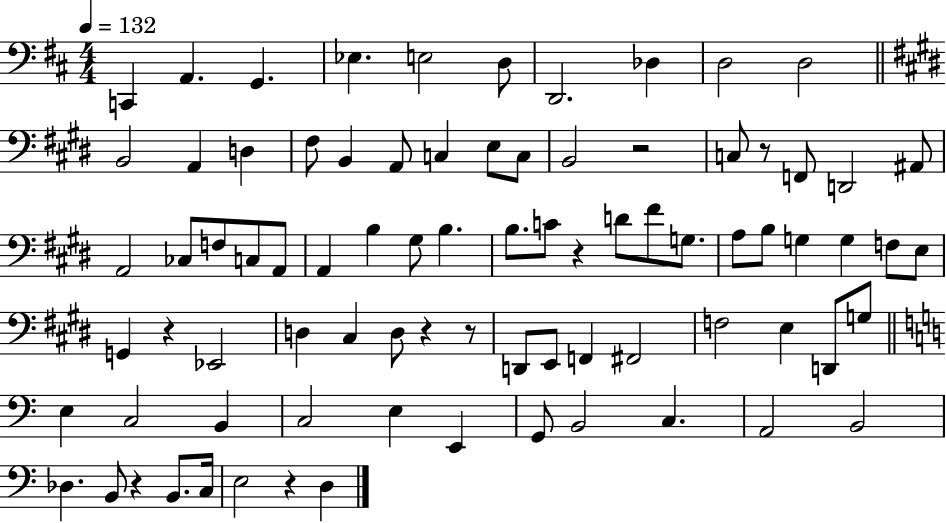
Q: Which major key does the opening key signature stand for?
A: D major